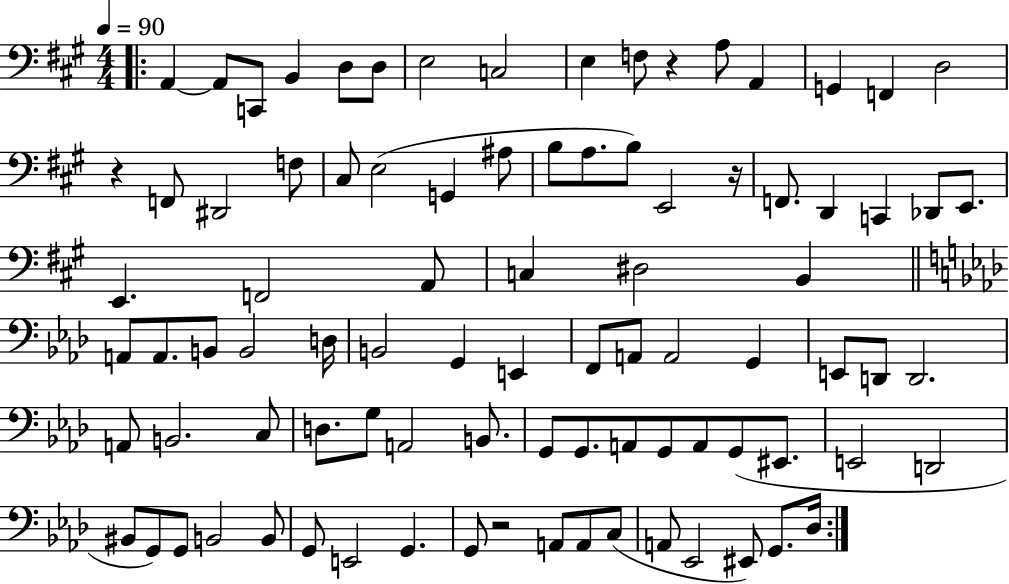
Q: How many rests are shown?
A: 4